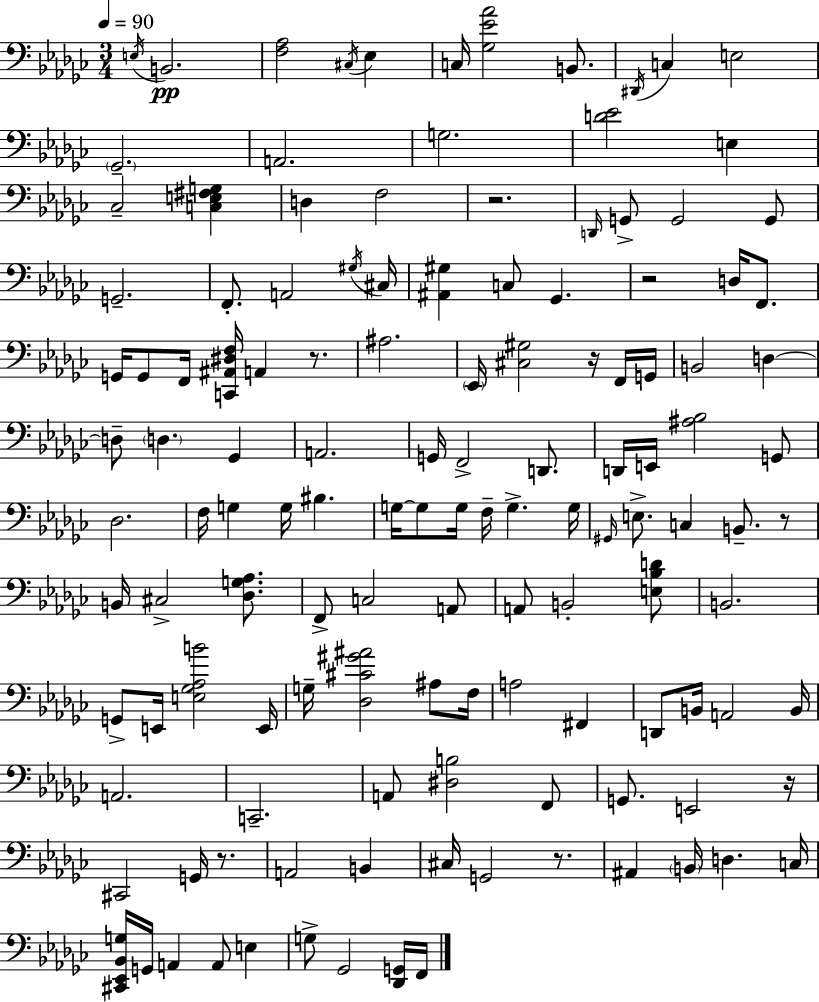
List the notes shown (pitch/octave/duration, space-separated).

{E3/s} B2/h. [F3,Ab3]/h {C#3/s} Eb3/q C3/s [Gb3,Eb4,Ab4]/h B2/e. {D#2/s} C3/q E3/h Gb2/h. A2/h. G3/h. [D4,Eb4]/h E3/q Cb3/h [C3,E3,F#3,G3]/q D3/q F3/h R/h. {D2/s} G2/e G2/h G2/e G2/h. F2/e. A2/h {G#3/s} C#3/s [A#2,G#3]/q C3/e Gb2/q. R/h D3/s F2/e. G2/s G2/e F2/s [C2,A#2,D#3,F3]/s A2/q R/e. A#3/h. Eb2/s [C#3,G#3]/h R/s F2/s G2/s B2/h D3/q D3/e D3/q. Gb2/q A2/h. G2/s F2/h D2/e. D2/s E2/s [A#3,Bb3]/h G2/e Db3/h. F3/s G3/q G3/s B#3/q. G3/s G3/e G3/s F3/s G3/q. G3/s {G#2/s} E3/e. C3/q B2/e. R/e B2/s C#3/h [Db3,G3,Ab3]/e. F2/e C3/h A2/e A2/e B2/h [E3,Bb3,D4]/e B2/h. G2/e E2/s [E3,Gb3,Ab3,B4]/h E2/s G3/s [Db3,C#4,G#4,A#4]/h A#3/e F3/s A3/h F#2/q D2/e B2/s A2/h B2/s A2/h. C2/h. A2/e [D#3,B3]/h F2/e G2/e. E2/h R/s C#2/h G2/s R/e. A2/h B2/q C#3/s G2/h R/e. A#2/q B2/s D3/q. C3/s [C#2,Eb2,Bb2,G3]/s G2/s A2/q A2/e E3/q G3/e Gb2/h [Db2,G2]/s F2/s